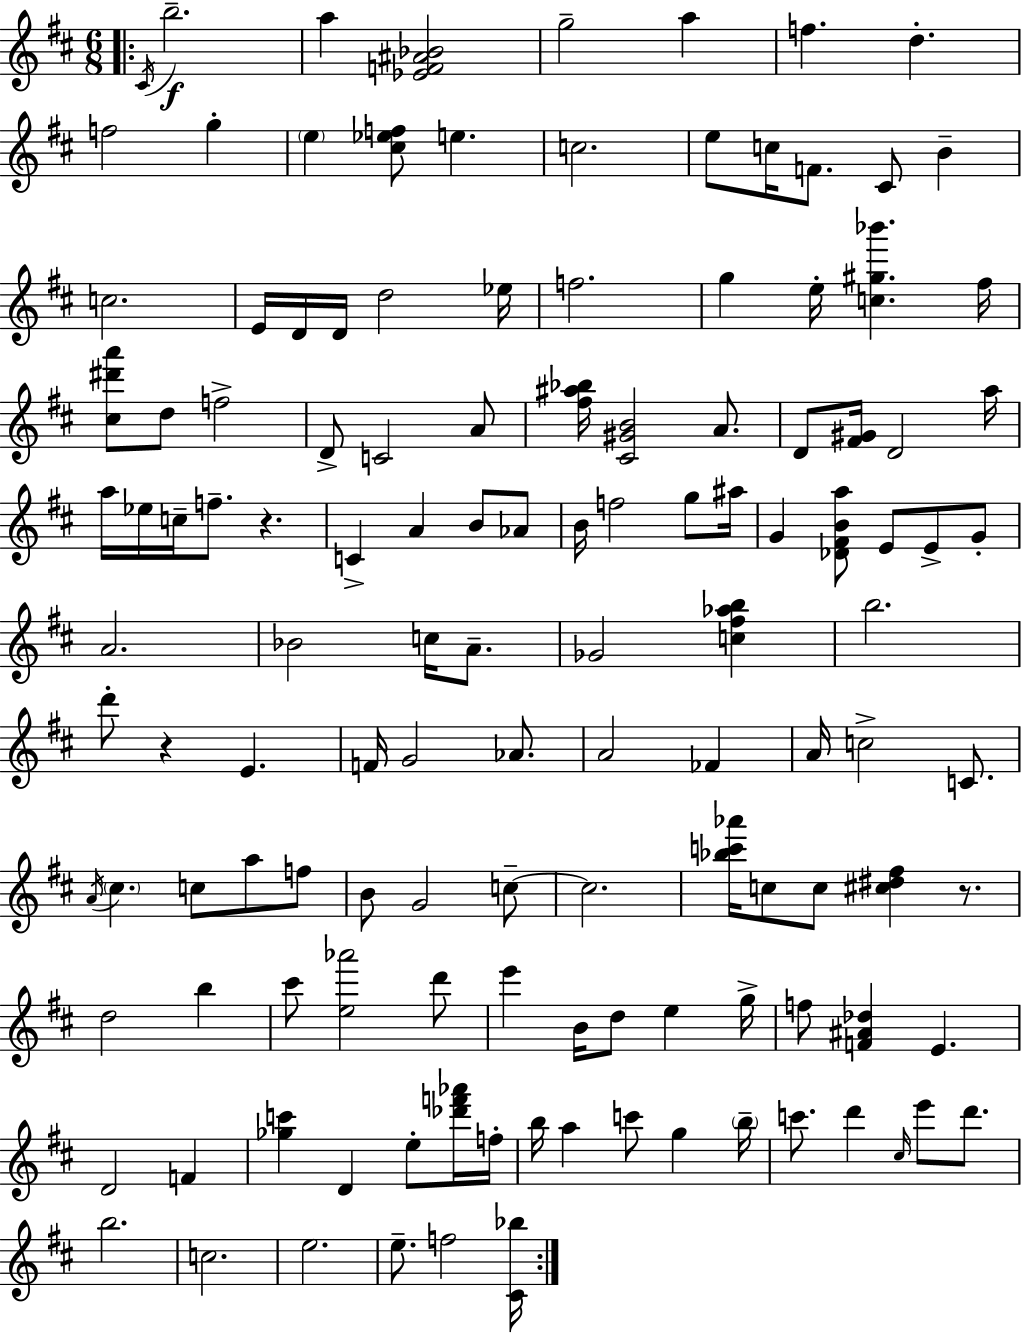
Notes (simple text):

{C#4/s} B5/h. A5/q [Eb4,F4,A#4,Bb4]/h G5/h A5/q F5/q. D5/q. F5/h G5/q E5/q [C#5,Eb5,F5]/e E5/q. C5/h. E5/e C5/s F4/e. C#4/e B4/q C5/h. E4/s D4/s D4/s D5/h Eb5/s F5/h. G5/q E5/s [C5,G#5,Bb6]/q. F#5/s [C#5,D#6,A6]/e D5/e F5/h D4/e C4/h A4/e [F#5,A#5,Bb5]/s [C#4,G#4,B4]/h A4/e. D4/e [F#4,G#4]/s D4/h A5/s A5/s Eb5/s C5/s F5/e. R/q. C4/q A4/q B4/e Ab4/e B4/s F5/h G5/e A#5/s G4/q [Db4,F#4,B4,A5]/e E4/e E4/e G4/e A4/h. Bb4/h C5/s A4/e. Gb4/h [C5,F#5,Ab5,B5]/q B5/h. D6/e R/q E4/q. F4/s G4/h Ab4/e. A4/h Fb4/q A4/s C5/h C4/e. {A4/s} C#5/q. C5/e A5/e F5/e B4/e G4/h C5/e C5/h. [Bb5,C6,Ab6]/s C5/e C5/e [C#5,D#5,F#5]/q R/e. D5/h B5/q C#6/e [E5,Ab6]/h D6/e E6/q B4/s D5/e E5/q G5/s F5/e [F4,A#4,Db5]/q E4/q. D4/h F4/q [Gb5,C6]/q D4/q E5/e [Db6,F6,Ab6]/s F5/s B5/s A5/q C6/e G5/q B5/s C6/e. D6/q {C#5/s} E6/e D6/e. B5/h. C5/h. E5/h. E5/e. F5/h [C#4,Bb5]/s